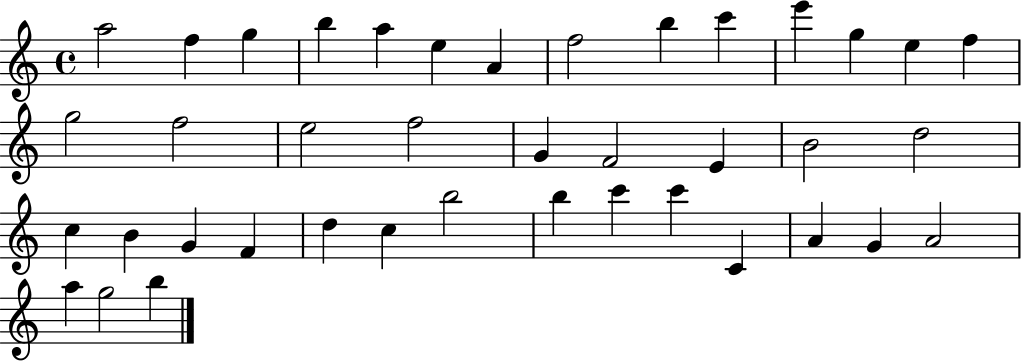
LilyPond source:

{
  \clef treble
  \time 4/4
  \defaultTimeSignature
  \key c \major
  a''2 f''4 g''4 | b''4 a''4 e''4 a'4 | f''2 b''4 c'''4 | e'''4 g''4 e''4 f''4 | \break g''2 f''2 | e''2 f''2 | g'4 f'2 e'4 | b'2 d''2 | \break c''4 b'4 g'4 f'4 | d''4 c''4 b''2 | b''4 c'''4 c'''4 c'4 | a'4 g'4 a'2 | \break a''4 g''2 b''4 | \bar "|."
}